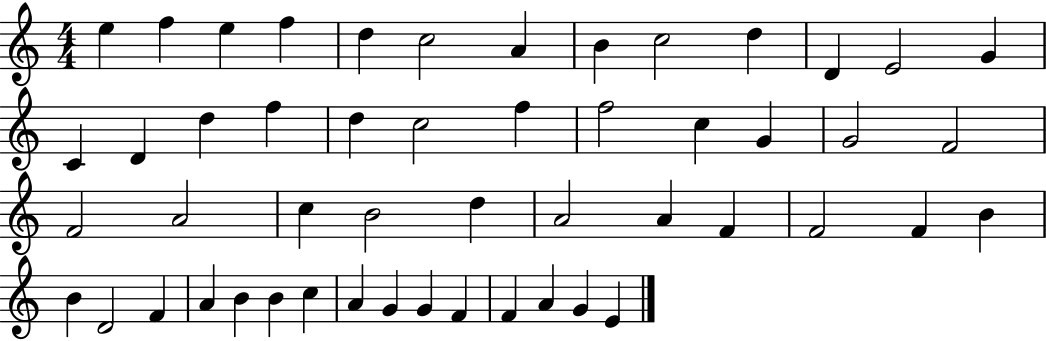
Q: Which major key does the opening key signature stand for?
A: C major